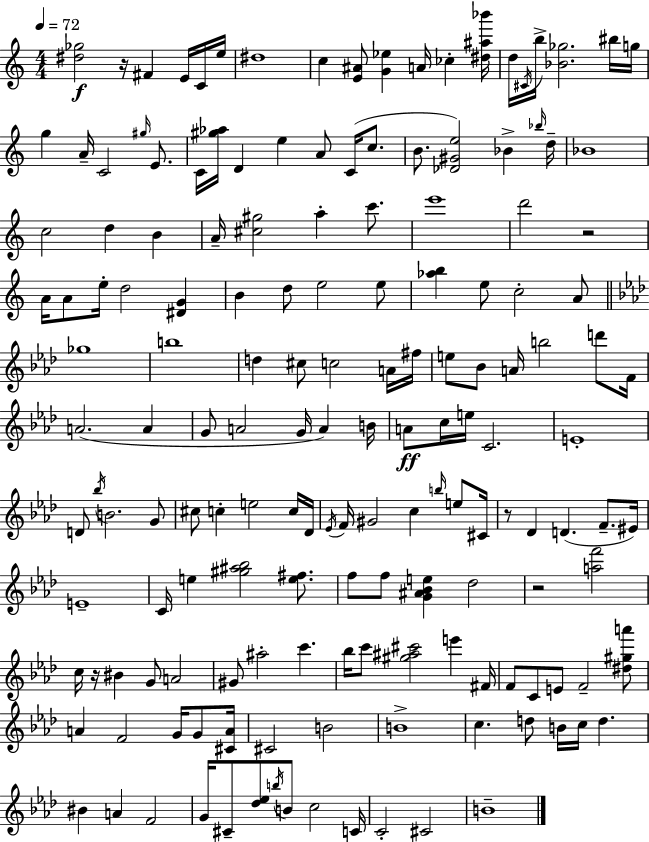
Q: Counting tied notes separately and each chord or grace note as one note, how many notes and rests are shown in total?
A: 161